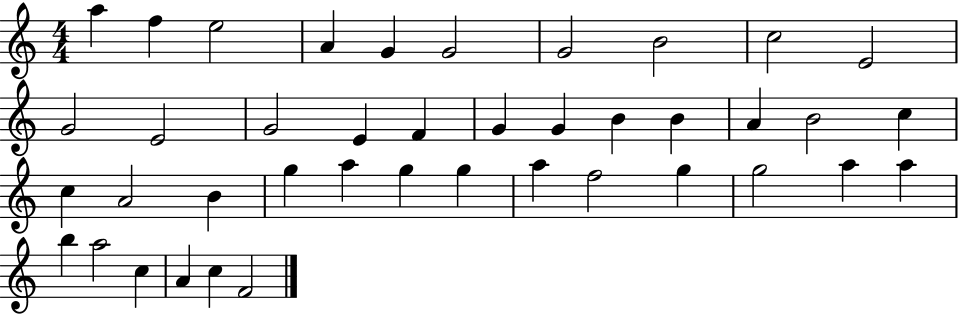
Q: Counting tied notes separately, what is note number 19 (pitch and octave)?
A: B4